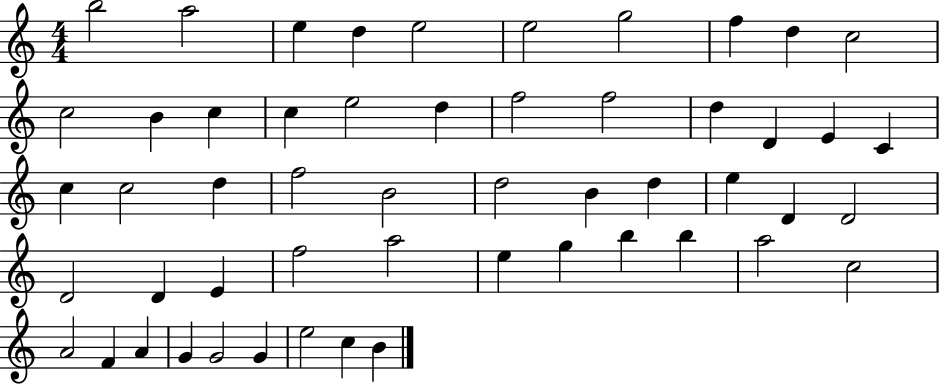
B5/h A5/h E5/q D5/q E5/h E5/h G5/h F5/q D5/q C5/h C5/h B4/q C5/q C5/q E5/h D5/q F5/h F5/h D5/q D4/q E4/q C4/q C5/q C5/h D5/q F5/h B4/h D5/h B4/q D5/q E5/q D4/q D4/h D4/h D4/q E4/q F5/h A5/h E5/q G5/q B5/q B5/q A5/h C5/h A4/h F4/q A4/q G4/q G4/h G4/q E5/h C5/q B4/q